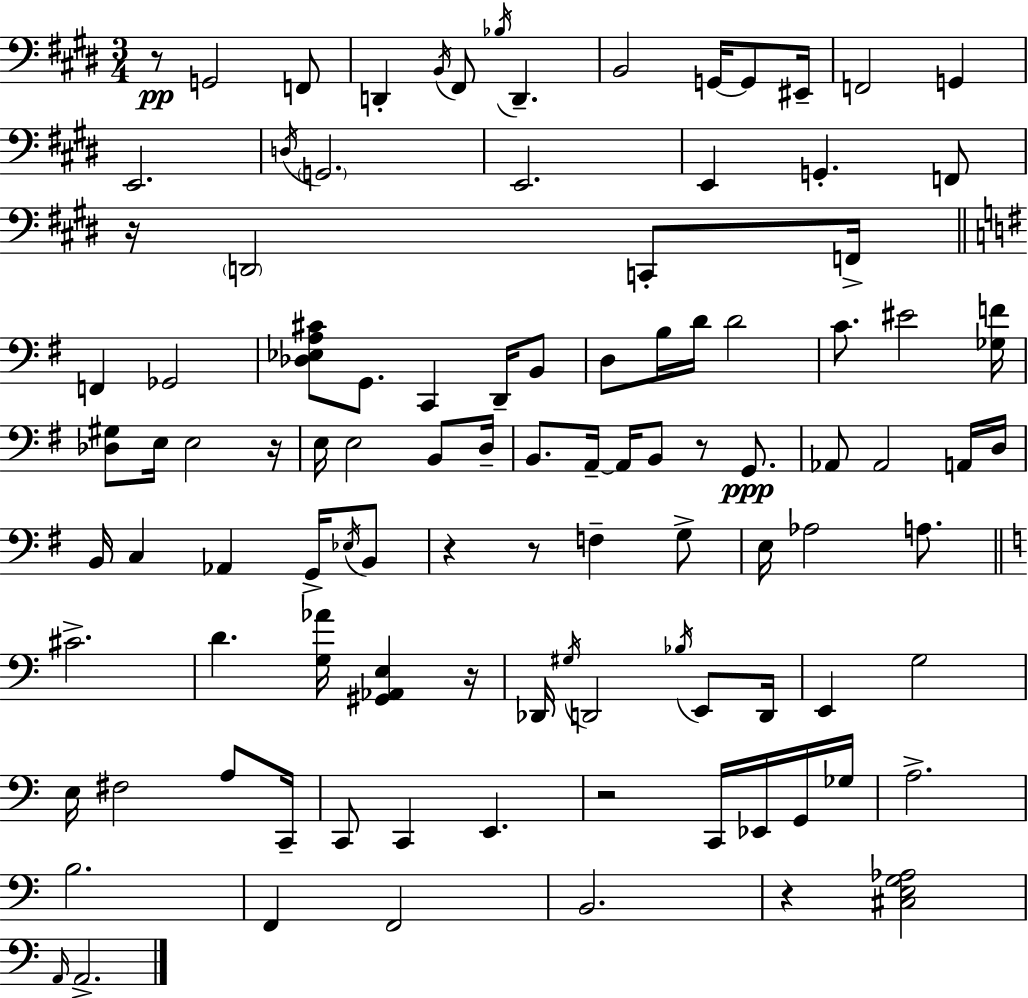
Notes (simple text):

R/e G2/h F2/e D2/q {B2/s} F#2/e {Bb3/s} D2/q. B2/h G2/s G2/e E#2/s F2/h G2/q E2/h. {D3/s} G2/h. E2/h. E2/q G2/q. F2/e R/s D2/h C2/e F2/s F2/q Gb2/h [Db3,Eb3,A3,C#4]/e G2/e. C2/q D2/s B2/e D3/e B3/s D4/s D4/h C4/e. E#4/h [Gb3,F4]/s [Db3,G#3]/e E3/s E3/h R/s E3/s E3/h B2/e D3/s B2/e. A2/s A2/s B2/e R/e G2/e. Ab2/e Ab2/h A2/s D3/s B2/s C3/q Ab2/q G2/s {Eb3/s} B2/e R/q R/e F3/q G3/e E3/s Ab3/h A3/e. C#4/h. D4/q. [G3,Ab4]/s [G#2,Ab2,E3]/q R/s Db2/s {G#3/s} D2/h {Bb3/s} E2/e D2/s E2/q G3/h E3/s F#3/h A3/e C2/s C2/e C2/q E2/q. R/h C2/s Eb2/s G2/s Gb3/s A3/h. B3/h. F2/q F2/h B2/h. R/q [C#3,E3,G3,Ab3]/h {A2/s} A2/h.